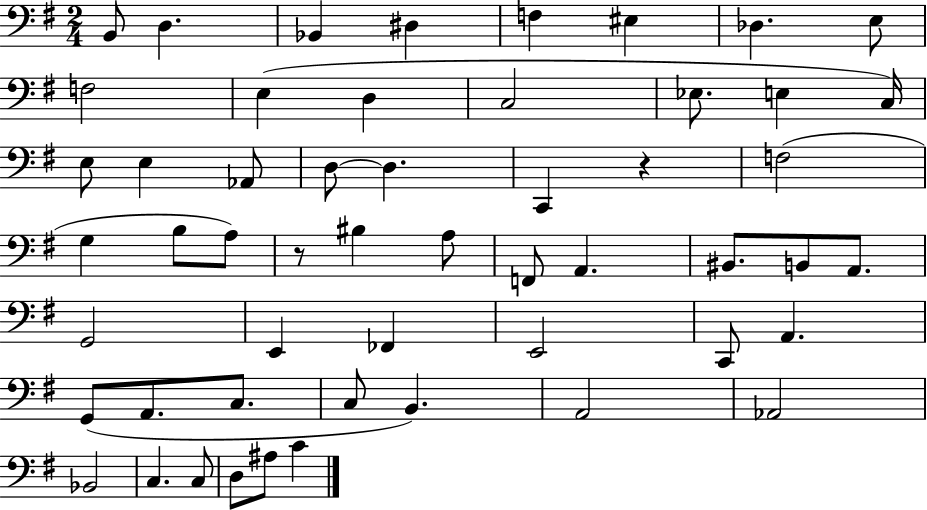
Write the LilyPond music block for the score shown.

{
  \clef bass
  \numericTimeSignature
  \time 2/4
  \key g \major
  b,8 d4. | bes,4 dis4 | f4 eis4 | des4. e8 | \break f2 | e4( d4 | c2 | ees8. e4 c16) | \break e8 e4 aes,8 | d8~ d4. | c,4 r4 | f2( | \break g4 b8 a8) | r8 bis4 a8 | f,8 a,4. | bis,8. b,8 a,8. | \break g,2 | e,4 fes,4 | e,2 | c,8 a,4. | \break g,8( a,8. c8. | c8 b,4.) | a,2 | aes,2 | \break bes,2 | c4. c8 | d8 ais8 c'4 | \bar "|."
}